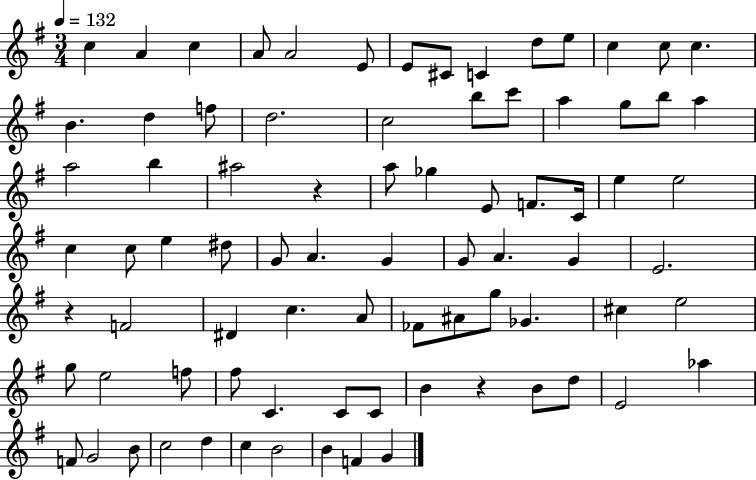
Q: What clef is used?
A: treble